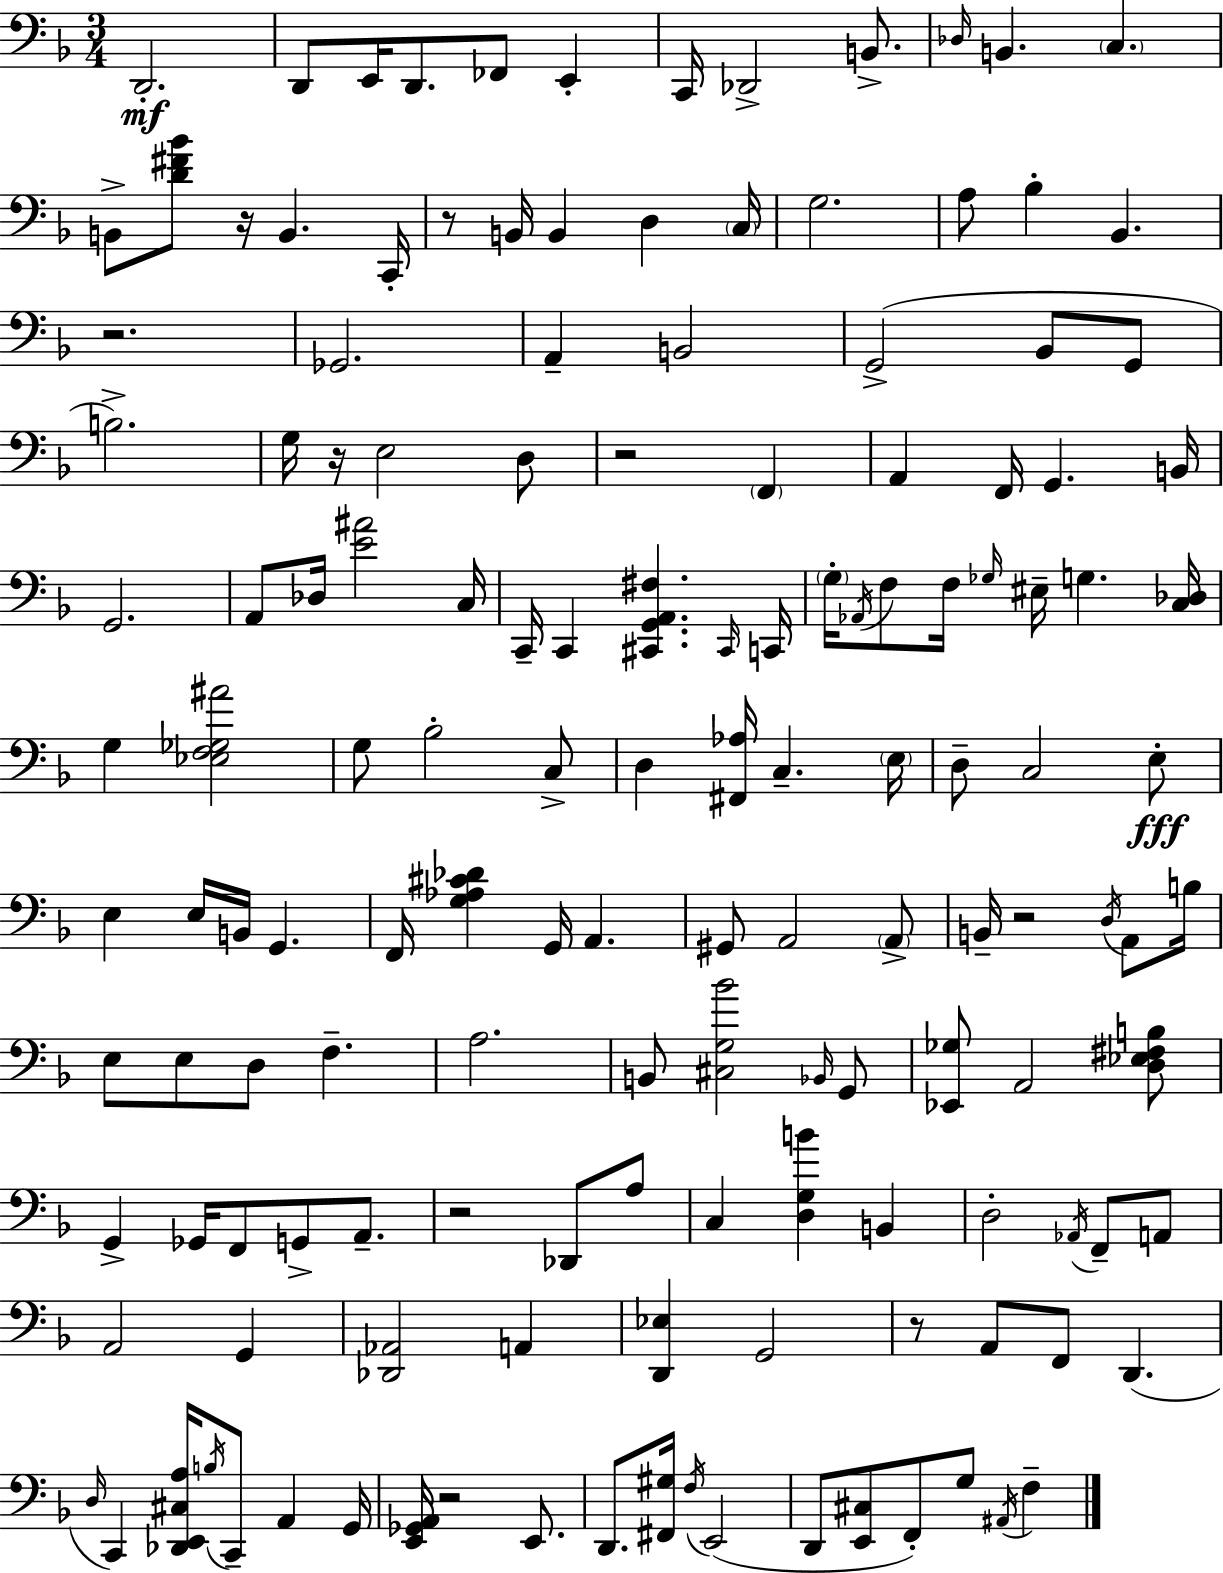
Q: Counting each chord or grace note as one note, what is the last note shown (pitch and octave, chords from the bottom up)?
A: F3